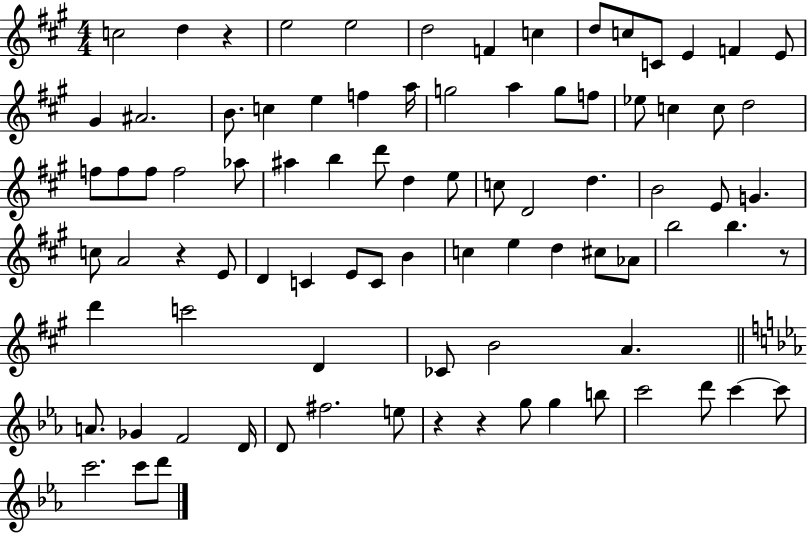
{
  \clef treble
  \numericTimeSignature
  \time 4/4
  \key a \major
  c''2 d''4 r4 | e''2 e''2 | d''2 f'4 c''4 | d''8 c''8 c'8 e'4 f'4 e'8 | \break gis'4 ais'2. | b'8. c''4 e''4 f''4 a''16 | g''2 a''4 g''8 f''8 | ees''8 c''4 c''8 d''2 | \break f''8 f''8 f''8 f''2 aes''8 | ais''4 b''4 d'''8 d''4 e''8 | c''8 d'2 d''4. | b'2 e'8 g'4. | \break c''8 a'2 r4 e'8 | d'4 c'4 e'8 c'8 b'4 | c''4 e''4 d''4 cis''8 aes'8 | b''2 b''4. r8 | \break d'''4 c'''2 d'4 | ces'8 b'2 a'4. | \bar "||" \break \key ees \major a'8. ges'4 f'2 d'16 | d'8 fis''2. e''8 | r4 r4 g''8 g''4 b''8 | c'''2 d'''8 c'''4~ c'''8 | \break c'''2. c'''8 d'''8 | \bar "|."
}